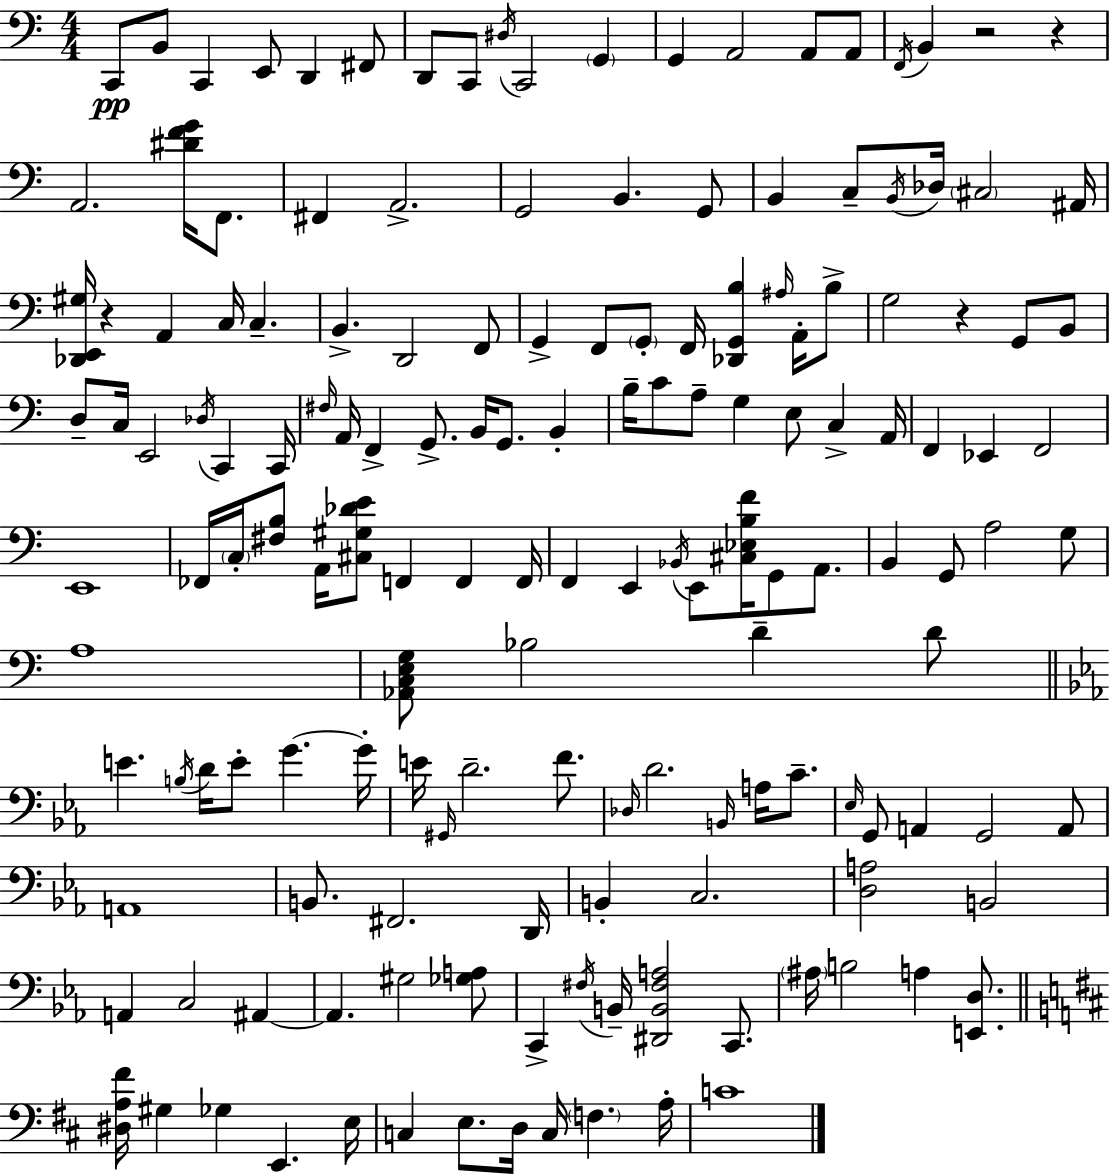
{
  \clef bass
  \numericTimeSignature
  \time 4/4
  \key a \minor
  c,8\pp b,8 c,4 e,8 d,4 fis,8 | d,8 c,8 \acciaccatura { dis16 } c,2 \parenthesize g,4 | g,4 a,2 a,8 a,8 | \acciaccatura { f,16 } b,4 r2 r4 | \break a,2. <dis' f' g'>16 f,8. | fis,4 a,2.-> | g,2 b,4. g,8 | b,4 c8-- \acciaccatura { b,16 } des16 \parenthesize cis2 ais,16 | \break <des, e, gis>16 r4 a,4 c16 c4.-- | b,4.-> d,2 f,8 | g,4-> f,8 \parenthesize g,8-. f,16 <des, g, b>4 \grace { ais16 } a,16-. b8-> | g2 r4 g,8 b,8 | \break d8-- c16 e,2 \acciaccatura { des16 } c,4 c,16 | \grace { fis16 } a,16 f,4-> g,8.-> b,16 g,8. b,4-. | b16-- c'8 a8-- g4 e8 c4-> a,16 | f,4 ees,4 f,2 | \break e,1 | fes,16 \parenthesize c16-. <fis b>8 a,16 <cis gis des' e'>8 f,4 f,4 f,16 | f,4 e,4 \acciaccatura { bes,16 } e,8 <cis ees b f'>16 g,8 a,8. | b,4 g,8 a2 g8 | \break a1 | <aes, c e g>8 bes2 d'4-- d'8 | \bar "||" \break \key ees \major e'4. \acciaccatura { b16 } d'16 e'8-. g'4.~ g'16-. | e'16 \grace { gis,16 } d'2.-- f'8. | \grace { des16 } d'2. \grace { b,16 } a16 c'8.-- | \grace { ees16 } g,8 a,4 g,2 a,8 | \break a,1 | b,8. fis,2. d,16 | b,4-. c2. | <d a>2 b,2 | \break a,4 c2 ais,4~ | ais,4. gis2 <ges a>8 | c,4-> \acciaccatura { fis16 } b,16-- <dis, b, fis a>2 c,8. | \parenthesize ais16 b2 a4 <e, d>8. | \break \bar "||" \break \key d \major <dis a fis'>16 gis4 ges4 e,4. e16 | c4 e8. d16 c16 \parenthesize f4. a16-. | c'1 | \bar "|."
}